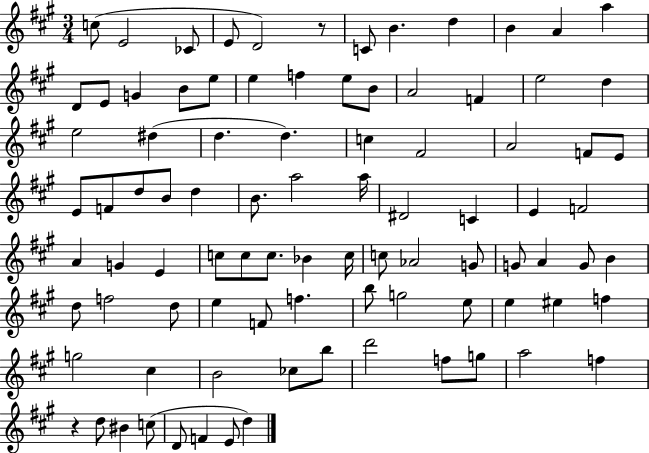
C5/e E4/h Cb4/e E4/e D4/h R/e C4/e B4/q. D5/q B4/q A4/q A5/q D4/e E4/e G4/q B4/e E5/e E5/q F5/q E5/e B4/e A4/h F4/q E5/h D5/q E5/h D#5/q D5/q. D5/q. C5/q F#4/h A4/h F4/e E4/e E4/e F4/e D5/e B4/e D5/q B4/e. A5/h A5/s D#4/h C4/q E4/q F4/h A4/q G4/q E4/q C5/e C5/e C5/e. Bb4/q C5/s C5/e Ab4/h G4/e G4/e A4/q G4/e B4/q D5/e F5/h D5/e E5/q F4/e F5/q. B5/e G5/h E5/e E5/q E#5/q F5/q G5/h C#5/q B4/h Cb5/e B5/e D6/h F5/e G5/e A5/h F5/q R/q D5/e B#4/q C5/e D4/e F4/q E4/e D5/q